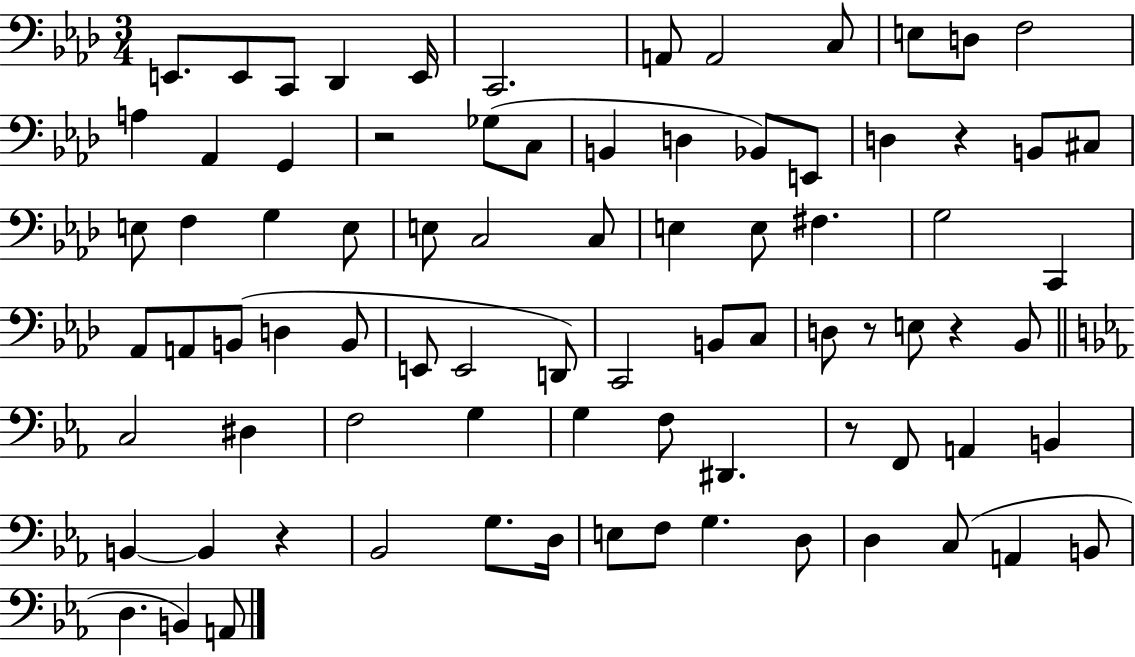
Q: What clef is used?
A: bass